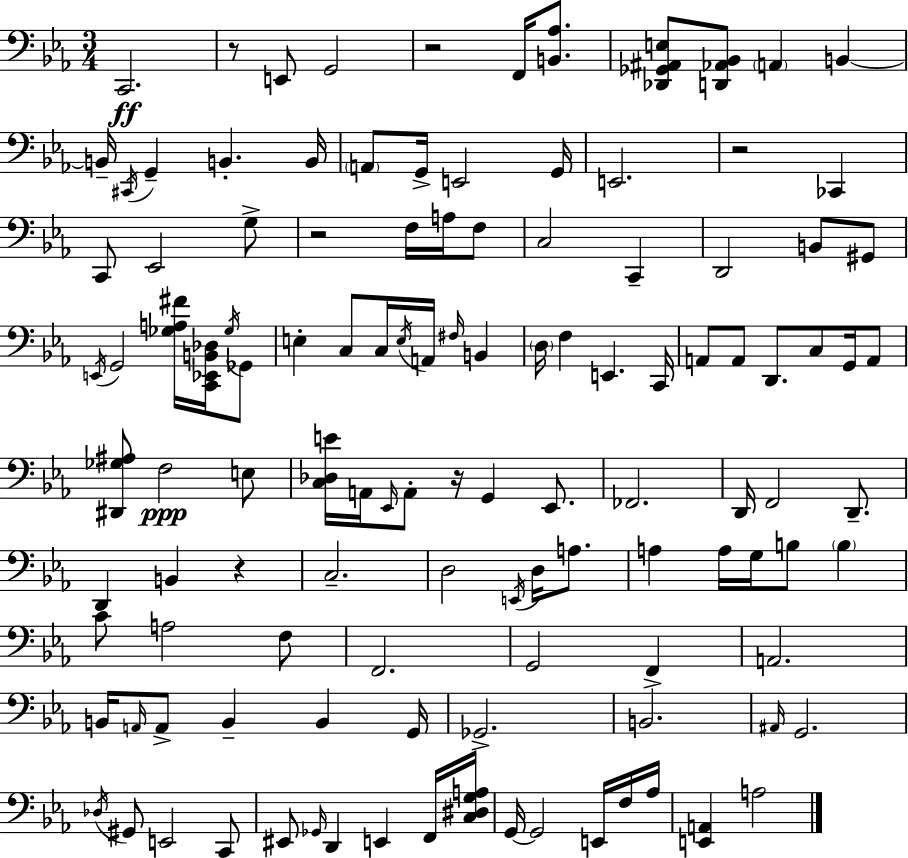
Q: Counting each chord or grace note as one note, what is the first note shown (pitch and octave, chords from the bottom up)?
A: C2